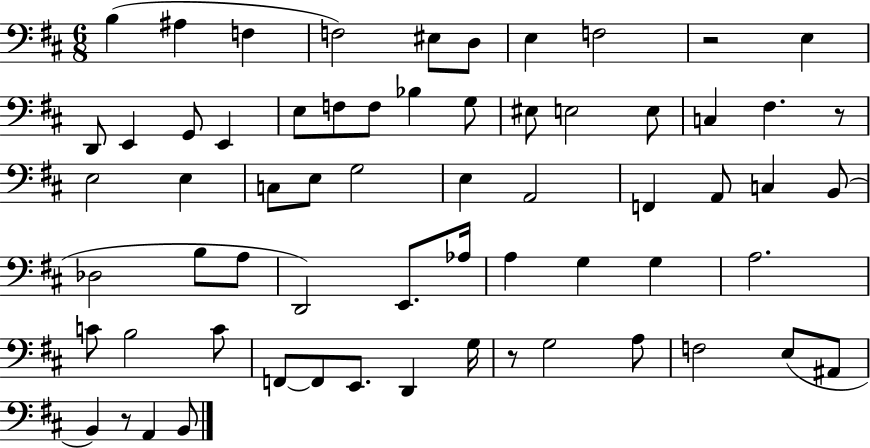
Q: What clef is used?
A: bass